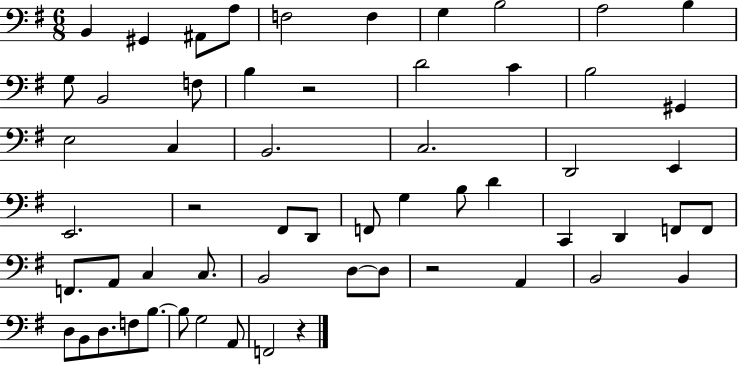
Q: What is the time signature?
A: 6/8